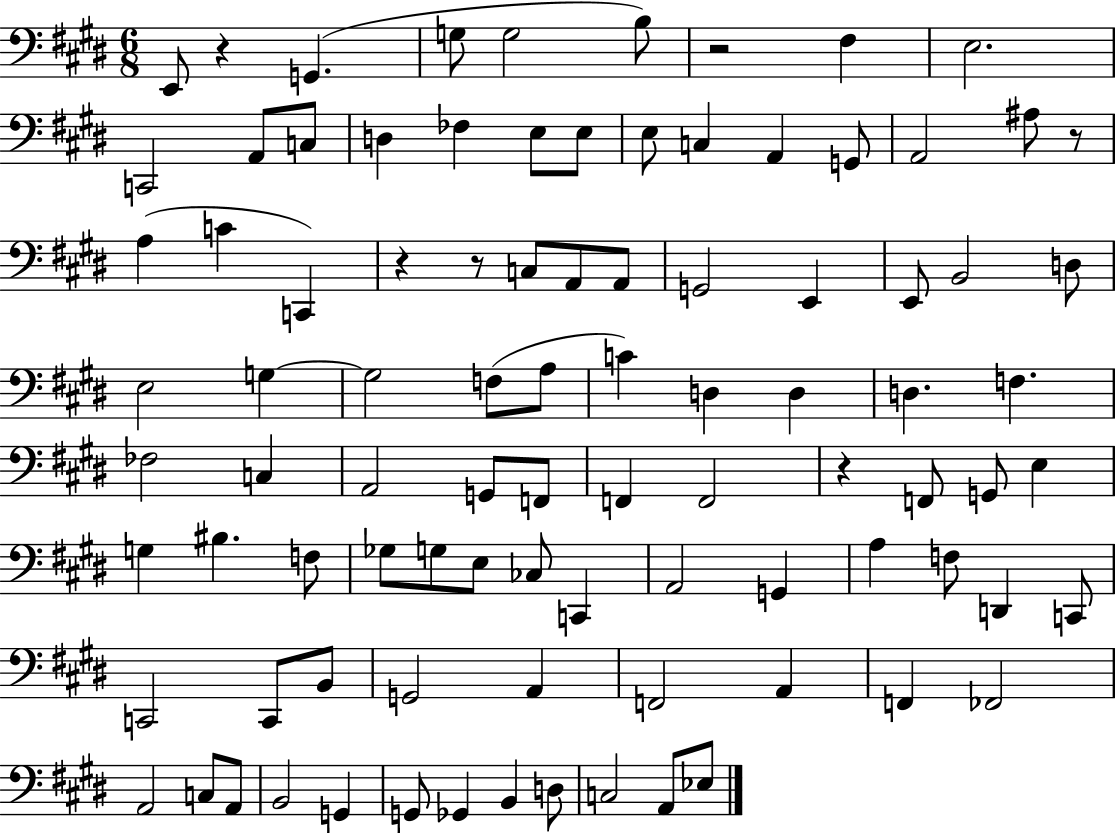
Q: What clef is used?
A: bass